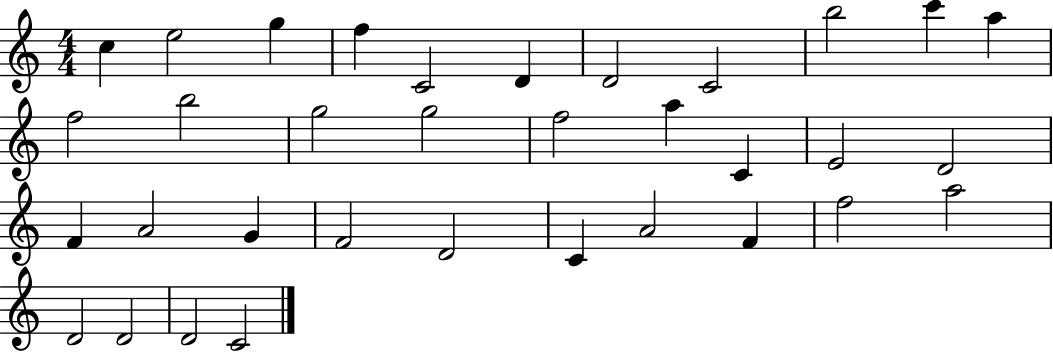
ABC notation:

X:1
T:
M:4/4
L:1/8
K:C
c2 e4 g2 | f2 C4 D2 | D4 C4 | b4 c'2 a2 |
f4 b4 | g4 g4 | f4 a2 C2 | E4 D4 |
F2 A4 G2 | F4 D4 | C2 A4 F2 | f4 a4 |
D4 D4 | D4 C4 |]